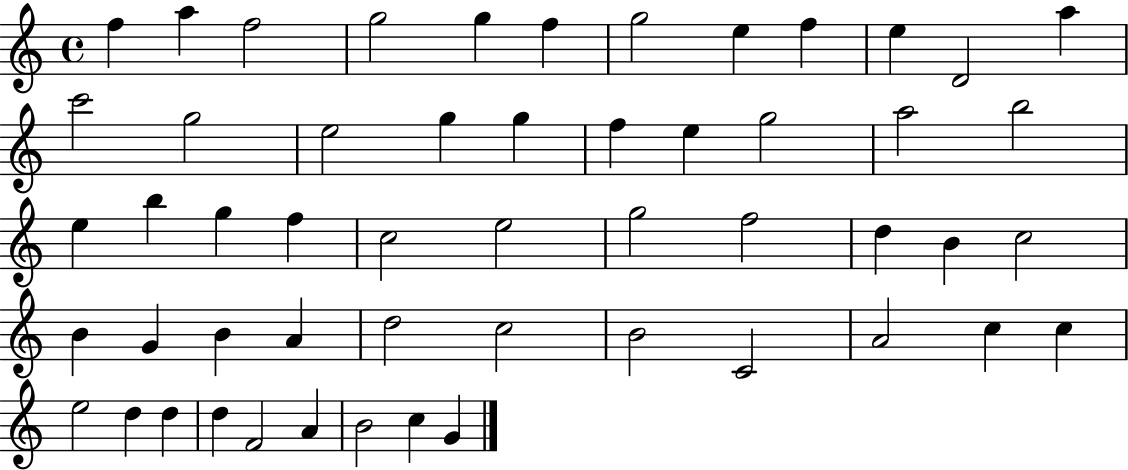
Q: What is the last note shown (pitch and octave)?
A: G4